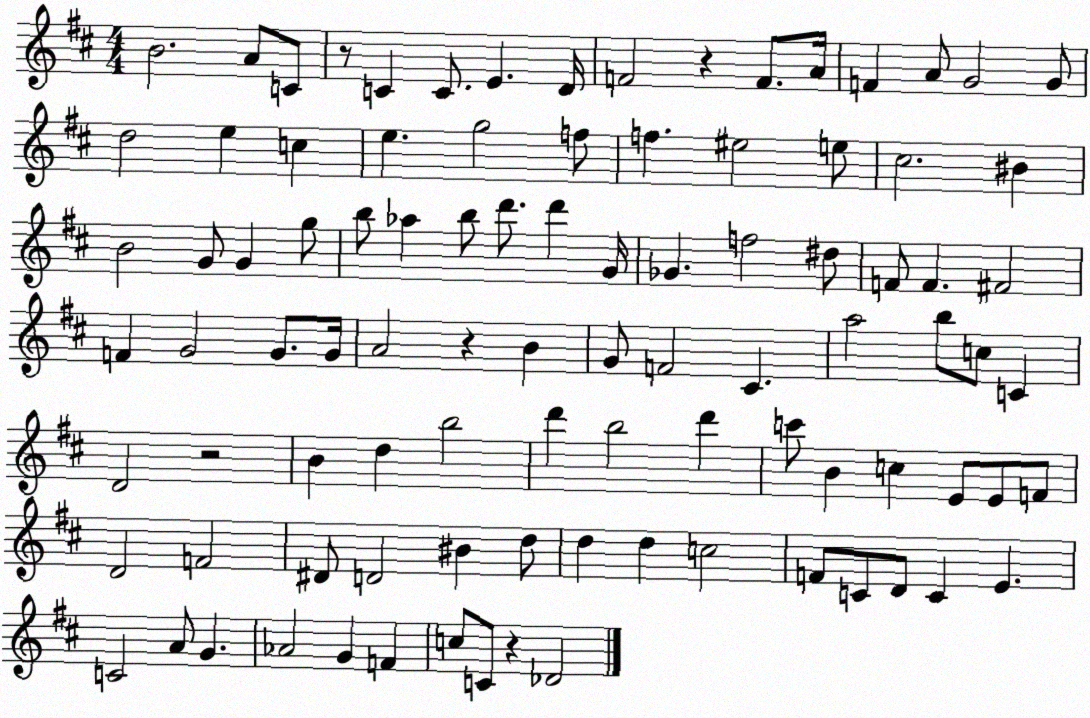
X:1
T:
M:4/4
L:1/8
K:D
B6 A =C | z =C2 =C3/2 E3 D/2 | =F4 z2 =F3/2 A/2 | =F2 A G4 G |
d4 e2 =c2 | e3 g4 =f | =f3 ^e4 =e | c6 ^B2 |
B4 G G2 g | b _a2 b d'3/2 d'2 G/2 | _G3 =f4 ^d | =F =F3 ^F4 |
=F2 G4 G3/2 G/2 | A4 z2 B2 | G =F4 C3 | a4 b =c =C2 |
D4 z4 | B2 d2 b4 | d'2 b4 d'2 | =c' B2 =c2 E E =F |
D4 =F4 | ^D =D4 ^B2 =d | d2 d2 =c4 | =F =C D =C2 E3 |
=C4 A G3 | _A4 G2 =F2 | =c =C z2 _D4 |]